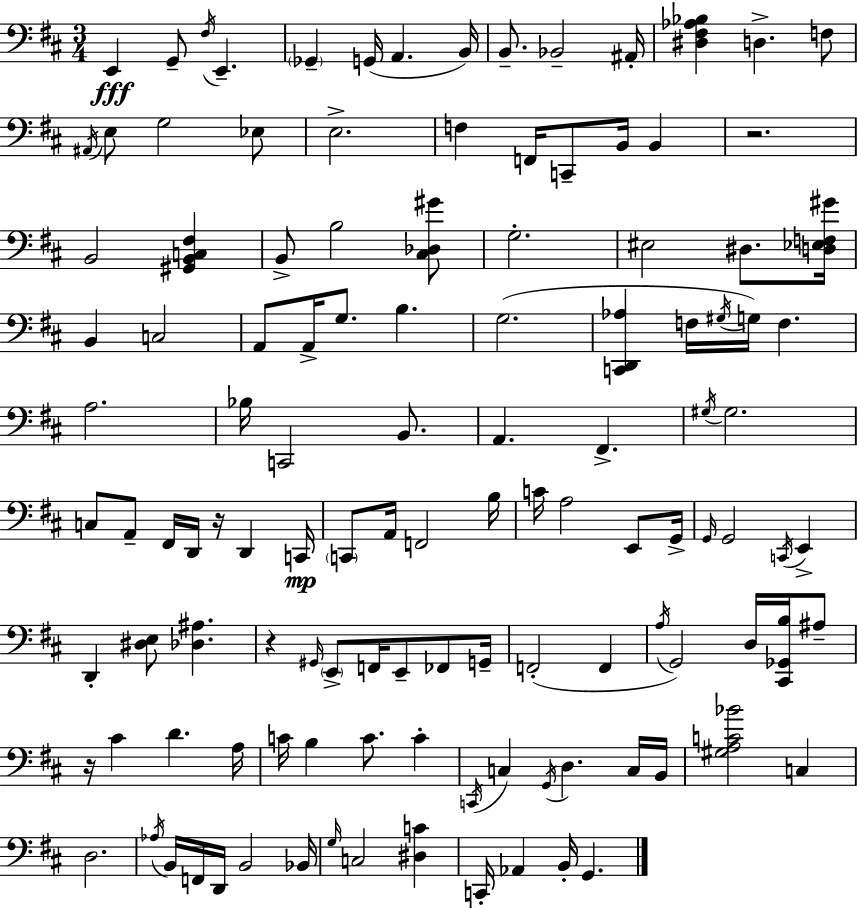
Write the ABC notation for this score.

X:1
T:
M:3/4
L:1/8
K:D clef=bass
!fff!E,,2 !tenuto!G,, {/F,/2} !tenuto!E,,3 | !tenuto!_G,,2 (=G,,/2 A,,3 B,,/2) | !tenuto!B,,3/2 !tenuto!_B,,4 .^A,,/2 | [^D,F,_A,_B,]2 !accent!=D,3 =F, |
{/^A,,/2} E, G,4 _E, | !accent!E,6 | =F,2 =F,,/2 !tenuto!=C,, B,,/2 B,,2 | z6 |
B,,4 [^G,,B,,=C,F,]2 | !accent!B,, B,4 [C,_D,^G] | .G,6 | ^E,4 ^D,3/2 [=D,_E,=F,^G]/2 |
B,,2 =C,4 | A,, !accent!A,,/2 G,3/2 B,3 | (G,6 | [=C,,D,,_A,]2 =F,/2 {/^G,/2} =G,/2) =F,3 |
A,6 | _B,/2 =C,,4 =B,,3/2 | A,,3 !accent!F,,3 | {/^G,/2} ^G,6 |
=C, !tenuto!A,, F,,/2 D,,/2 z/2 D,,2 !mp!=C,,/2 | =C,, A,,/2 =F,,4 B,/2 | =C/2 A,4 E,, !accent!G,,/2 | {G,,/2} G,,4 {/=C,,/2} !accent!E,,2 |
.D,,2 [^D,E,] [_D,^A,]3 | z2 {^G,,/2} !accent!E,, =F,,/2 !tenuto!E,, _F,, !tenuto!=G,,/2 | (.=F,,4 =F,,2 | {/A,/2} G,,4) D,/2 [C,,_G,,B,]/2 !tenuto!^A, |
z/2 C2 D3 A,/2 | =C/2 B,2 =C3/2 .=C2 | {/=C,,/2} =C,2 {/G,,/2} D,3 =C,/2 B,,/2 | [^G,A,=C_B]4 =C,2 |
D,6 | {/_A,/2} B,,/2 =F,,/2 D,,/2 B,,4 _B,,/2 | {G,/2} =C,4 [^D,=C]2 | .=C,,/2 _A,,2 .B,,/2 G,,3 |]